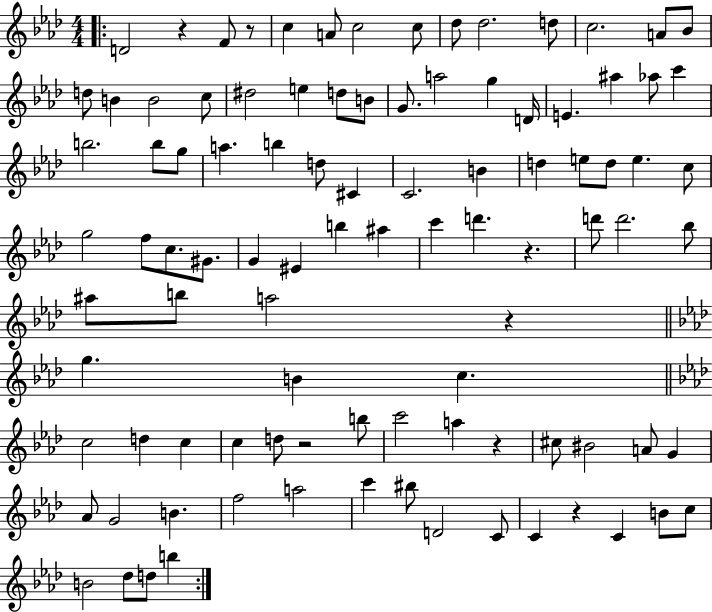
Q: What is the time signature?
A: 4/4